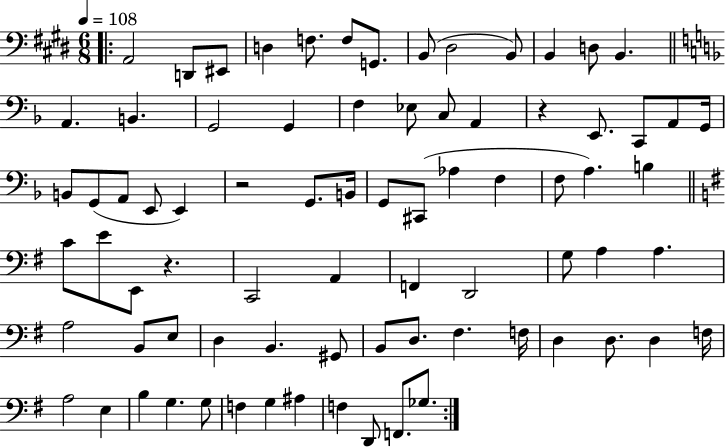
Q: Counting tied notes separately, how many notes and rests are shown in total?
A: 78